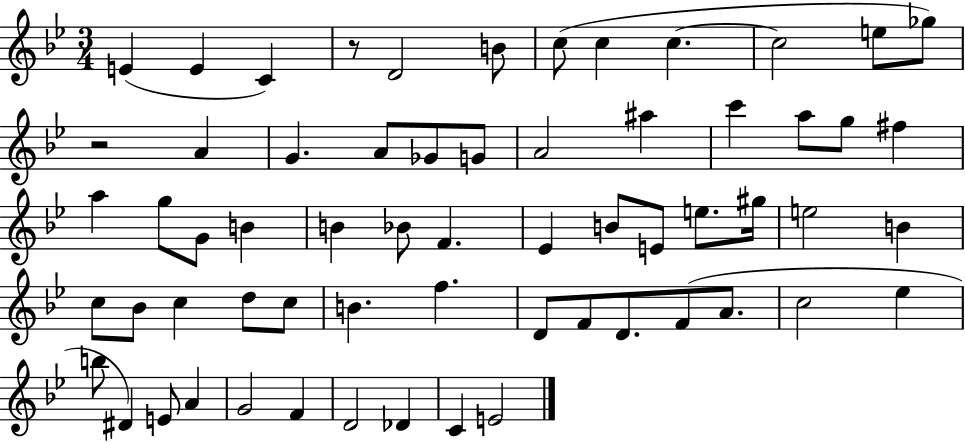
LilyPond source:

{
  \clef treble
  \numericTimeSignature
  \time 3/4
  \key bes \major
  e'4( e'4 c'4) | r8 d'2 b'8 | c''8( c''4 c''4.~ | c''2 e''8 ges''8) | \break r2 a'4 | g'4. a'8 ges'8 g'8 | a'2 ais''4 | c'''4 a''8 g''8 fis''4 | \break a''4 g''8 g'8 b'4 | b'4 bes'8 f'4. | ees'4 b'8 e'8 e''8. gis''16 | e''2 b'4 | \break c''8 bes'8 c''4 d''8 c''8 | b'4. f''4. | d'8 f'8 d'8. f'8( a'8. | c''2 ees''4 | \break b''8 dis'4) e'8 a'4 | g'2 f'4 | d'2 des'4 | c'4 e'2 | \break \bar "|."
}